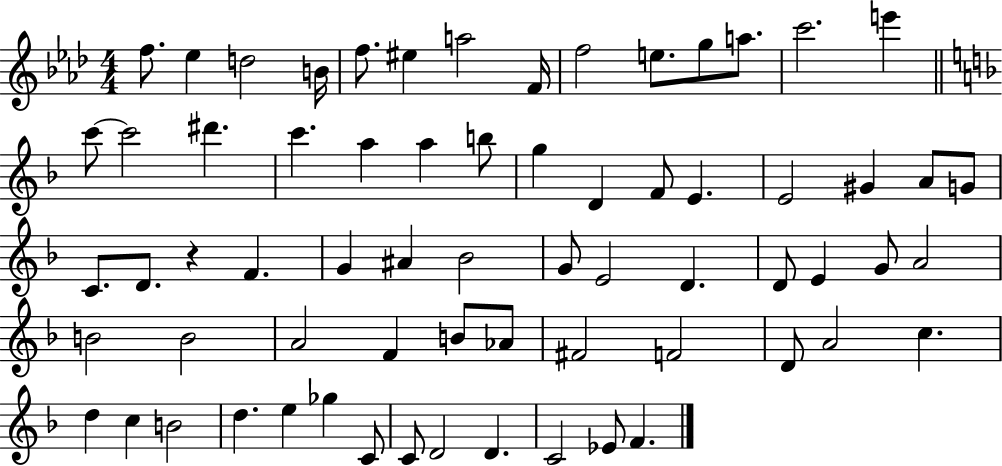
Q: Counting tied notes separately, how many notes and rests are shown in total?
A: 67